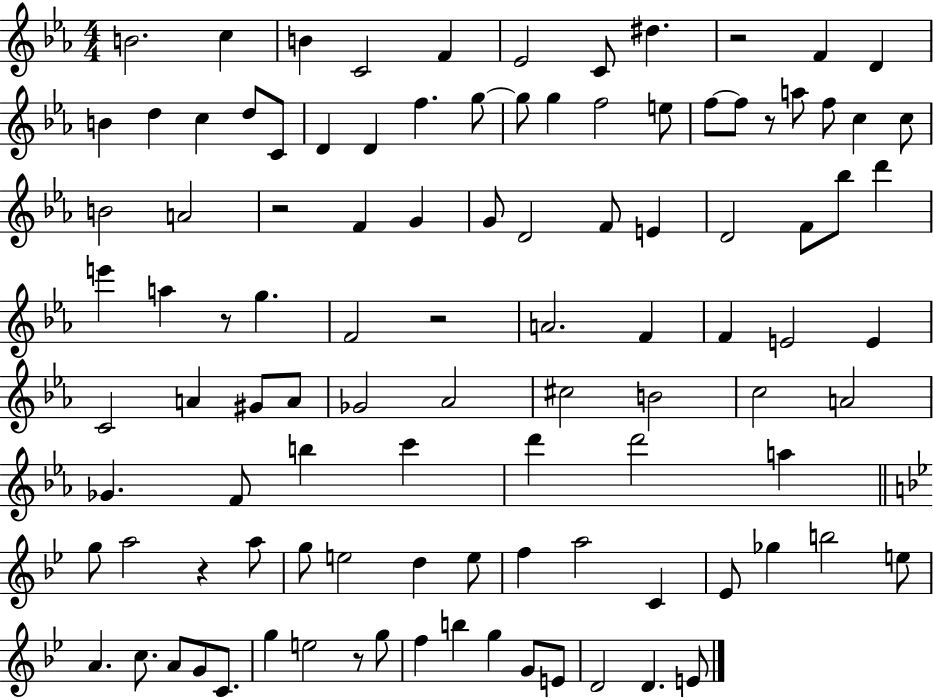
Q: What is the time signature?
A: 4/4